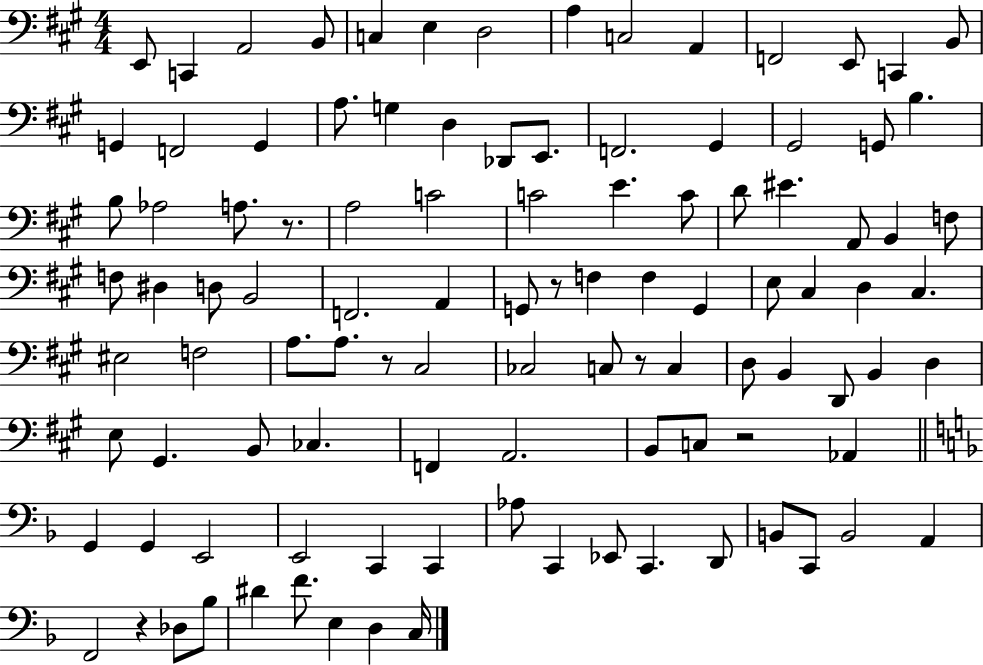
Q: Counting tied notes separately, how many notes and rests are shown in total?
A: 105